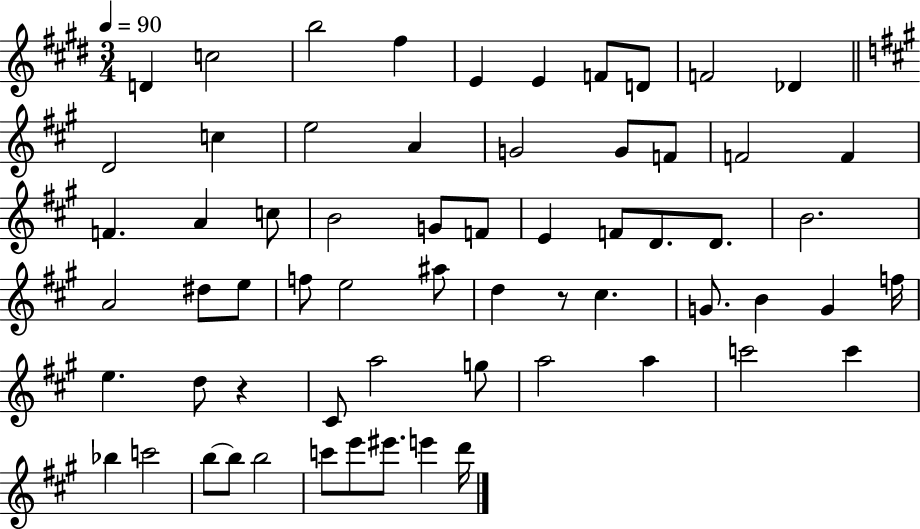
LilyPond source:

{
  \clef treble
  \numericTimeSignature
  \time 3/4
  \key e \major
  \tempo 4 = 90
  d'4 c''2 | b''2 fis''4 | e'4 e'4 f'8 d'8 | f'2 des'4 | \break \bar "||" \break \key a \major d'2 c''4 | e''2 a'4 | g'2 g'8 f'8 | f'2 f'4 | \break f'4. a'4 c''8 | b'2 g'8 f'8 | e'4 f'8 d'8. d'8. | b'2. | \break a'2 dis''8 e''8 | f''8 e''2 ais''8 | d''4 r8 cis''4. | g'8. b'4 g'4 f''16 | \break e''4. d''8 r4 | cis'8 a''2 g''8 | a''2 a''4 | c'''2 c'''4 | \break bes''4 c'''2 | b''8~ b''8 b''2 | c'''8 e'''8 eis'''8. e'''4 d'''16 | \bar "|."
}